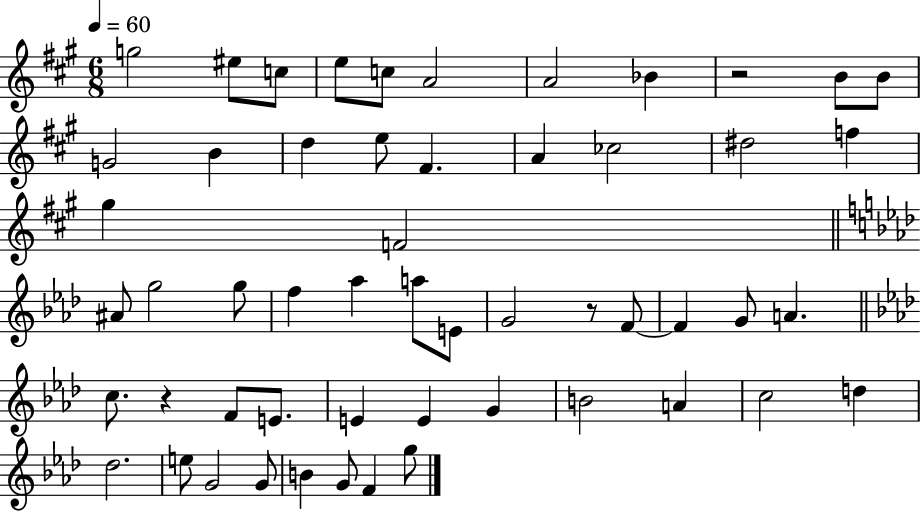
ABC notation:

X:1
T:
M:6/8
L:1/8
Q:1/4=60
K:A
=g4 ^e =c | e =c A4 | A4 _B2 | z4 B B |
=G4 B2 | d2 e F3 | A2 _c4 | ^d4 =f2 |
g2 =F4 ||
K:Ab
^A g4 g | f2 a2 =a =E | G4 z F- | F2 G =A3 ||
K:Fm
c3/2 z2 F =E3/2 | =E2 =E2 G2 | =B4 =A2 | c4 =d2 |
d6 | =e G4 G | =B2 G F2 g |]